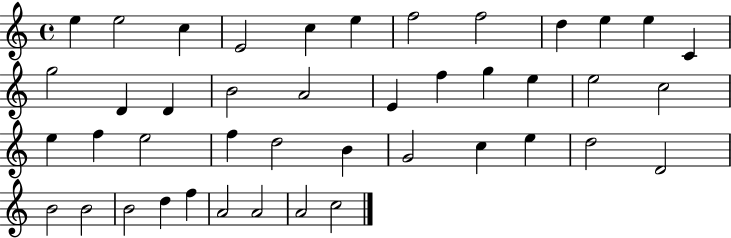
{
  \clef treble
  \time 4/4
  \defaultTimeSignature
  \key c \major
  e''4 e''2 c''4 | e'2 c''4 e''4 | f''2 f''2 | d''4 e''4 e''4 c'4 | \break g''2 d'4 d'4 | b'2 a'2 | e'4 f''4 g''4 e''4 | e''2 c''2 | \break e''4 f''4 e''2 | f''4 d''2 b'4 | g'2 c''4 e''4 | d''2 d'2 | \break b'2 b'2 | b'2 d''4 f''4 | a'2 a'2 | a'2 c''2 | \break \bar "|."
}